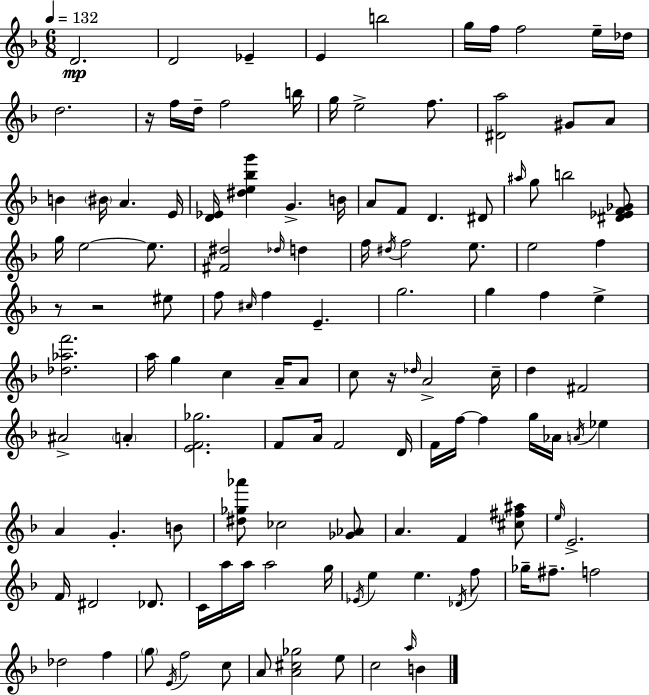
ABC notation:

X:1
T:
M:6/8
L:1/8
Q:1/4=132
K:F
!mp!D6 | D4 !tenuto!_E2 | E2 =b4 | g/2 f/2 f4 !tenuto!e/2 _d/2 |
d6 | z/2 f/2 !tenuto!d/2 f4 =b/2 | g/2 !accent!e4 f3/2 | [^Da]4 ^G A |
=B2 ^B/2 A3 E/2 | [D_E]/2 [^d=ebg']2 !accent!G3 =B/2 | A F D3 ^D | {^a/2} g =b4 [^D_EF_G] |
g/2 e4- e3/2 | [^F^d]4 {_d/2} =d2 | f/2 {/^d/2} f4 e3/2 | e4 f2 |
z z4 ^e | f {^c/2} f2 !tenuto!E3 | g6 | g2 f2 !accent!e2 |
[_d_af']6 | a/2 g2 c2 !tenuto!A/2 A | c z/2 {_d/2} !accent!A4 !tenuto!c/2 | d2 ^F4 |
!accent!^A4 .=A2 | [EF_g]6 | F A/2 F4 D/2 | F/2 f/2- f2 g/2 _A/2 {/=A/2} _e2 |
A2 .G3 =B | [^d_g_a'] _c4 [_G_A] | A3 F2 [^c^f^a] | {e/2} !accent!E6 |
F/2 ^D4 _D3/2 | C/2 a/2 a/2 a4 g/2 | {/_E/2} =e2 =e3 {/_D/2} f | !tenuto!_g/2 !tenuto!^f3/2 =f4 |
_d4 f2 | g {/E/2} f4 c | A [A^c_g]4 e | c4 {a/2} =B2 |]